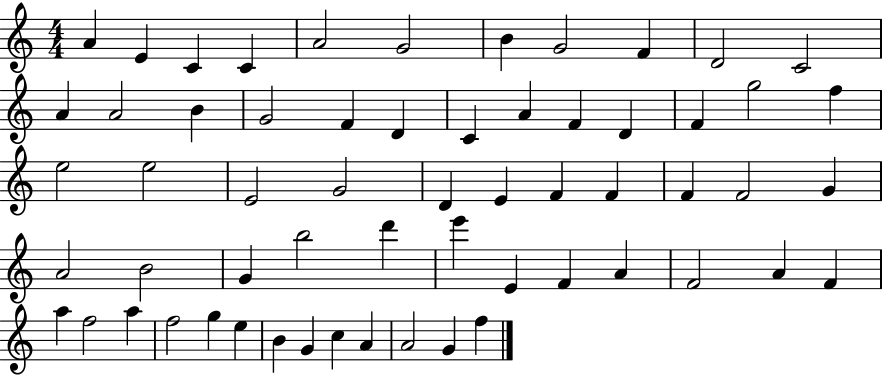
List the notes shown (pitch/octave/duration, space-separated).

A4/q E4/q C4/q C4/q A4/h G4/h B4/q G4/h F4/q D4/h C4/h A4/q A4/h B4/q G4/h F4/q D4/q C4/q A4/q F4/q D4/q F4/q G5/h F5/q E5/h E5/h E4/h G4/h D4/q E4/q F4/q F4/q F4/q F4/h G4/q A4/h B4/h G4/q B5/h D6/q E6/q E4/q F4/q A4/q F4/h A4/q F4/q A5/q F5/h A5/q F5/h G5/q E5/q B4/q G4/q C5/q A4/q A4/h G4/q F5/q